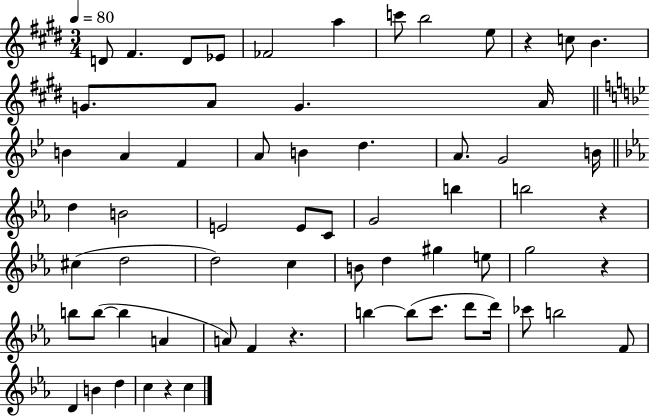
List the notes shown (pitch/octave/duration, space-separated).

D4/e F#4/q. D4/e Eb4/e Fb4/h A5/q C6/e B5/h E5/e R/q C5/e B4/q. G4/e. A4/e G4/q. A4/s B4/q A4/q F4/q A4/e B4/q D5/q. A4/e. G4/h B4/s D5/q B4/h E4/h E4/e C4/e G4/h B5/q B5/h R/q C#5/q D5/h D5/h C5/q B4/e D5/q G#5/q E5/e G5/h R/q B5/e B5/e B5/q A4/q A4/e F4/q R/q. B5/q B5/e C6/e. D6/e D6/s Cb6/e B5/h F4/e D4/q B4/q D5/q C5/q R/q C5/q